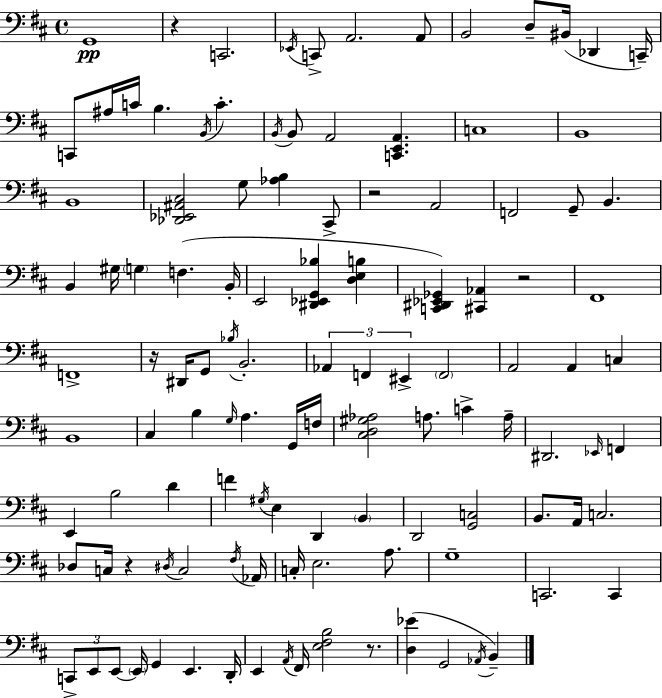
X:1
T:
M:C
L:1/8
K:D clef=bass
!pp!G,,8 | z2 =C,,6 | {/_E,,/2} !accent!=C,, A,,6 A,, | B,,4 !tenuto!D, (^B,,/2 _D,,2 !tenuto!=C,,/2) |
=C,, ^A,/2 =C/2 B,3 {/B,,/2} .=C3 | {/B,,/2} B,, A,,4 [=C,,E,,A,,]3 | =C,8 | B,,8 |
B,,8 | [_D,,_E,,^A,,C,]4 G, [_A,B,]2 !accent!C,, | z4 A,,4 | =F,,4 !tenuto!G,, B,,3 |
B,,2 ^G,/2 =G,2 (=F,3 .B,,/2 | E,,4 [^D,,_E,,G,,_B,]2 [=D,=E,=B,]2 | [=C,,^D,,_E,,_G,,]2) [^C,,_A,,]2 z4 | F,,8 |
!accent!=F,,8 | z/2 ^D,,/2 G,, {/_B,/2} .=B,,6 | (3_A,,2 =F,,2 !accent!^E,,2 =F,,4 | A,,4 A,,2 =C,2 |
B,,8 | C,2 B,2 {G,/2} A,3 G,,/2 =F,/2 | [C,D,^G,_A,]4 =A,3/2 !accent!=C2 !tenuto!=A,/2 | ^D,,6 {_E,,/2} =F,,2 |
E,,2 B,4 D2 | =F2 {/^G,/2} E,2 D,,2 B,,2 | D,,4 [G,,=C,]4 | B,,3/2 A,,/2 =C,6 |
_D, =C,/2 z2 {/^D,/2} =C,4 {/F,/2} _A,,/2 | .=C,/2 E,6 A,3/2 | !tenuto!G,8 | =C,,6 =C,,2 |
(3!accent!=C,, E,, E,,- E,,/2 G,,2 E,,3 .D,,/2 | E,,2 {/A,,/2} F,,/2 [E,F,B,]4 z3/2 | ([D,_E]2 G,,4 {/_A,,/2} !tenuto!B,,2) |]